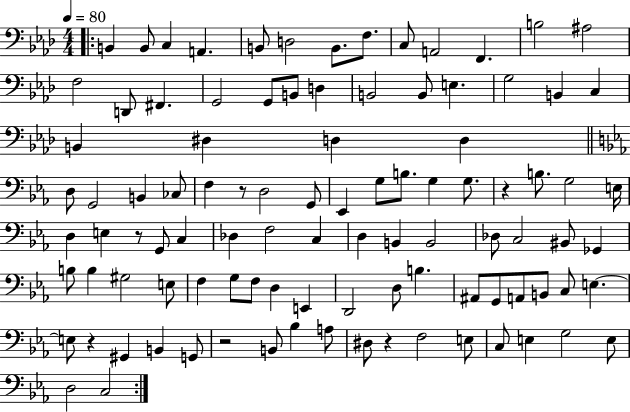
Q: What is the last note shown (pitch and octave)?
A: C3